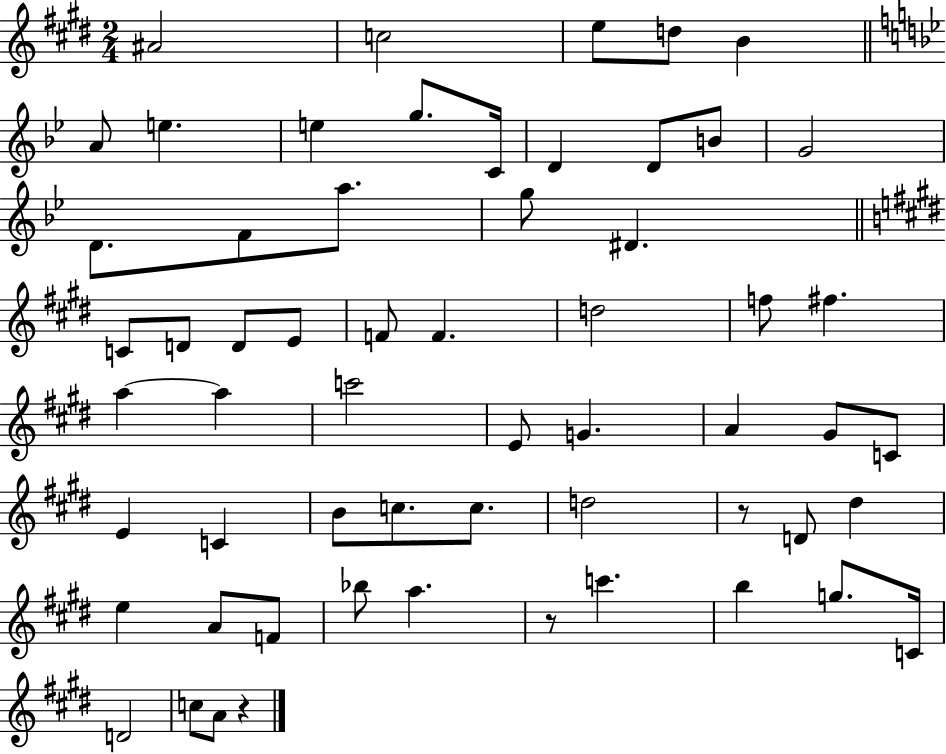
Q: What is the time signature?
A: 2/4